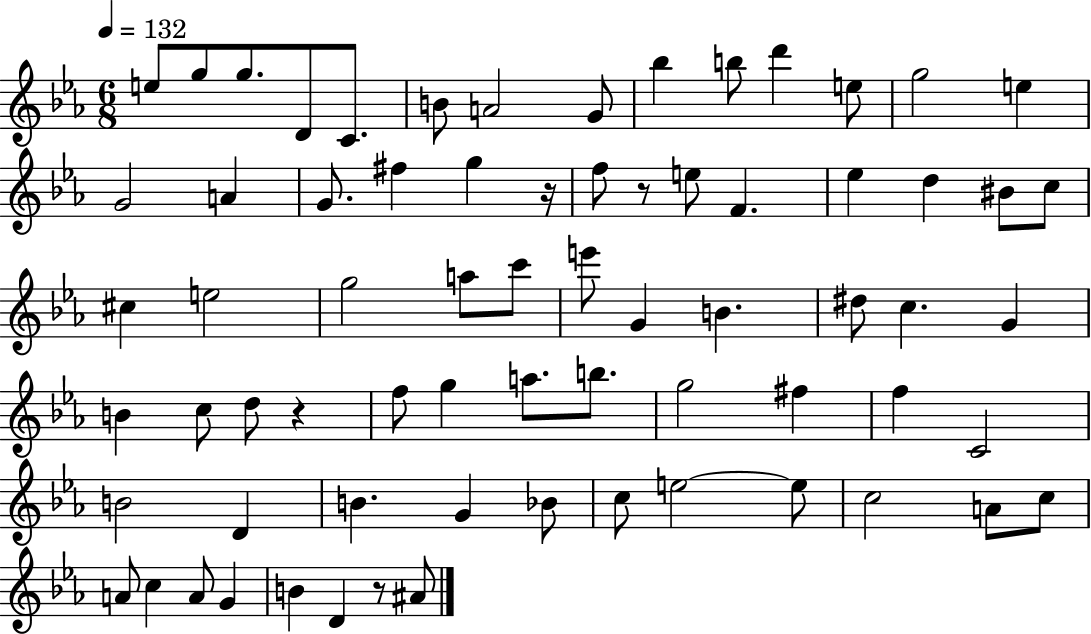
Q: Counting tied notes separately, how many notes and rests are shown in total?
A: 70